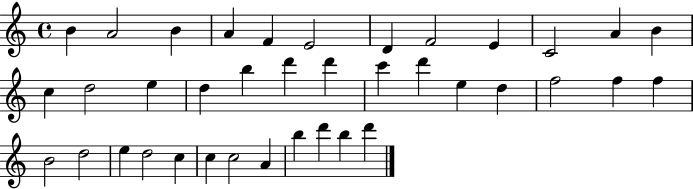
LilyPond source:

{
  \clef treble
  \time 4/4
  \defaultTimeSignature
  \key c \major
  b'4 a'2 b'4 | a'4 f'4 e'2 | d'4 f'2 e'4 | c'2 a'4 b'4 | \break c''4 d''2 e''4 | d''4 b''4 d'''4 d'''4 | c'''4 d'''4 e''4 d''4 | f''2 f''4 f''4 | \break b'2 d''2 | e''4 d''2 c''4 | c''4 c''2 a'4 | b''4 d'''4 b''4 d'''4 | \break \bar "|."
}